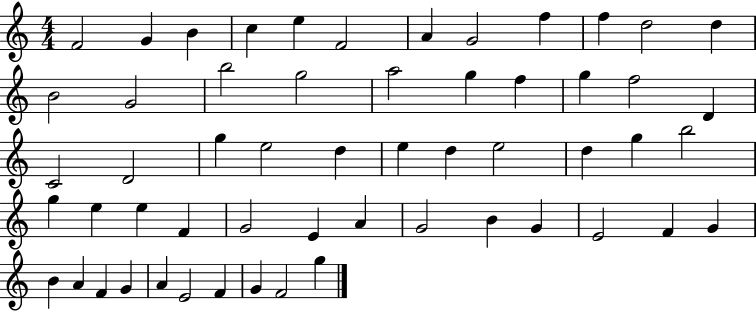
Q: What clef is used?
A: treble